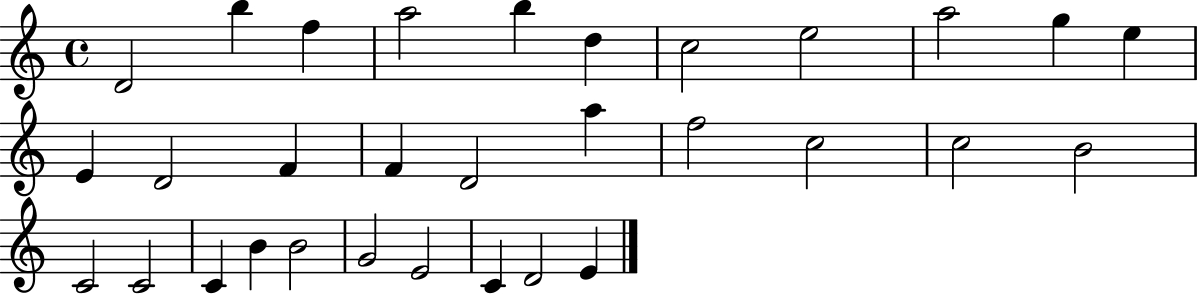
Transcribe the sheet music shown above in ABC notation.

X:1
T:
M:C
L:1/8
K:C
D4 b2 f2 | a4 b2 d2 | c4 e4 | a4 g2 e2 |
E2 D4 F2 | F2 D4 a2 | f4 c4 | c4 B4 |
C4 C4 | C2 B2 B4 | G4 E4 | C2 D4 E2 |]